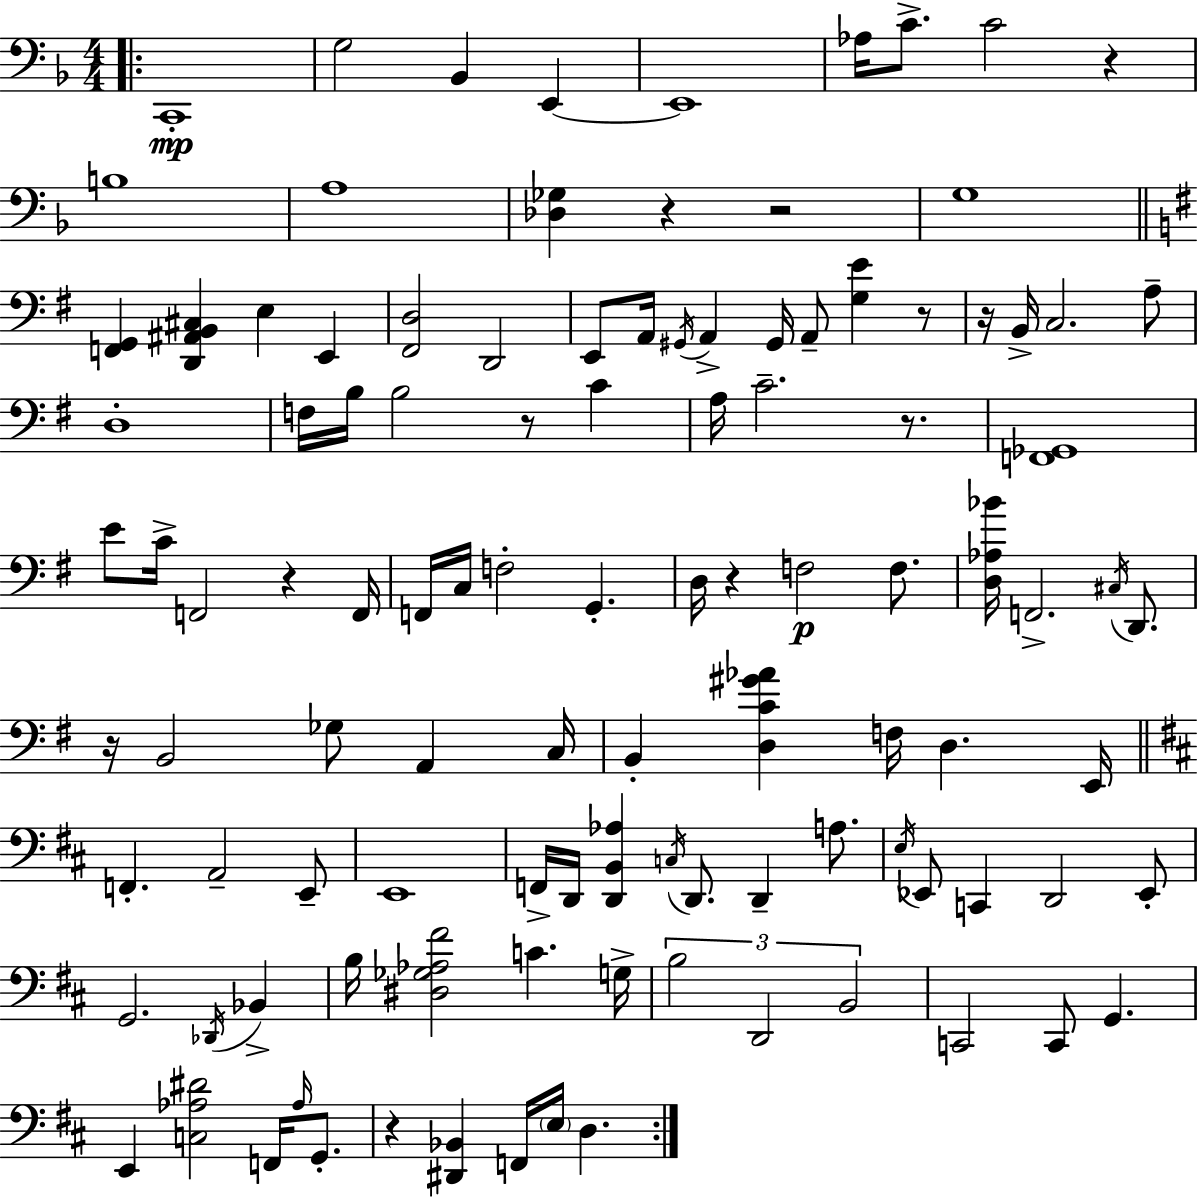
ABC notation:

X:1
T:
M:4/4
L:1/8
K:F clef=bass
|: !mp!.C,,8 | G,4 B,,2 E,,2- | E,,8 | _A,/2 !accent!C3/2 C4 z2 |
=B,8 | A,8 | [_D,_G,]2 z2 z4 | G,8 ||
K:G clef=bass
[=F,,G,,]2 [D,,^A,,B,,^C,]2 E,2 E,,2 | [F,,D,]4 D,,4 | E,, A,,/2 {/^G,,/2} !accent!A,,2 ^G,,/2 !tenuto!A,, [=G,E]2 z | z/2 !accent!B,,/2 C,6 !tenuto!A, |
.D,8 | =F,/2 B,/2 B,4 z C2 | A,/2 !tenuto!C6 z3/2 | [=F,,_G,,]8 |
E !accent!C/2 =F,,4 z2 =F,,/2 | =F,,/2 C,/2 .=F,4 .G,,3 | D,/2 z2 !p!=F,4 =F,3/2 | [D,_A,_B]/2 !accent!=F,,6 {/^C,/2} D,,3/2 |
z/2 B,,4 _G, A,,2 C,/2 | .B,,2 [D,C^G_A]2 =F,/2 D,3 E,,/2 ||
K:D clef=bass
.=F,,3 !tenuto!A,,4 !tenuto!E,, | E,,8 | !accent!=F,,/2 D,,/2 [D,,B,,_A,]2 {/=C,/2} D,,3/2 !tenuto!D,,2 =A,3/2 | {/E,/2} _E,, =C,,2 D,,4 ._E,, |
G,,6 {/_D,,/2} !accent!_B,,2 | B,/2 [^D,_G,_A,F]4 =C3 !accent!=G,/2 | (3B,4 D,,4 B,,4 | =C,,4 =C,, G,,3 |
E,,2 [=C,_A,^D]4 =F,,/2 {_A,/2} .G,,3/2 | z2 [^D,,_B,,]2 =F,,/2 E,/2 =D,3 :|